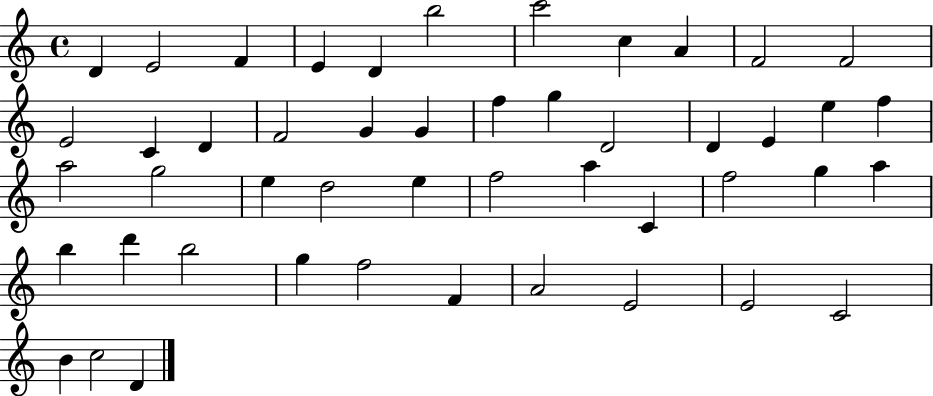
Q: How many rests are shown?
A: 0